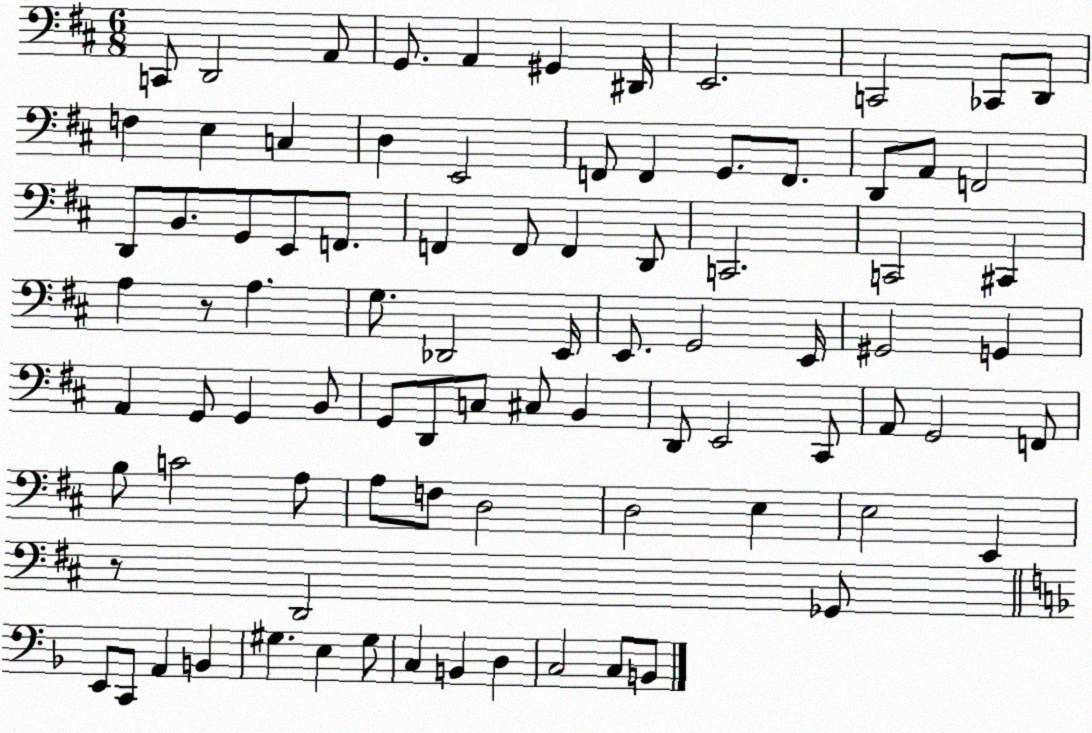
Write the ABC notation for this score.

X:1
T:
M:6/8
L:1/8
K:D clef=bass
=C,, D,,4 A,, | G,,3/2 A,,2 ^G,,2 ^D,,/2 | E,,6 | =C,,4 _C,, D,, |
=F,2 E,2 =C,2 | D,2 E,,4 | =F,, =F,,2 G,,3/2 =F,,3/2 | D,, A,, =F,,4 |
D,, B,,3/2 G,, E,, =F,,3/2 | =F,,2 =F,, =F,,2 D,, | =C,,6 | =C,,4 ^C,,2 |
A,2 z A,3 | G,3/2 _D,,4 E,,/2 | E,,3/2 G,,4 E,,/2 | ^G,,4 =G,,2 |
A,,2 G,, G,,2 B,, | G,, D,, =C, ^C, B,,2 | D,, E,,4 C,, | A,, G,,4 =F,, |
B, =C4 A, | A, =F, D,4 | D,4 E,2 | E,4 E,,2 |
z D,,4 _G,, ||
K:Dm clef=bass
E,, C,, A,,2 =B,,2 | ^G,3 E,2 ^G, | C,2 =B,,2 D,2 | C,4 C, =B,, |]